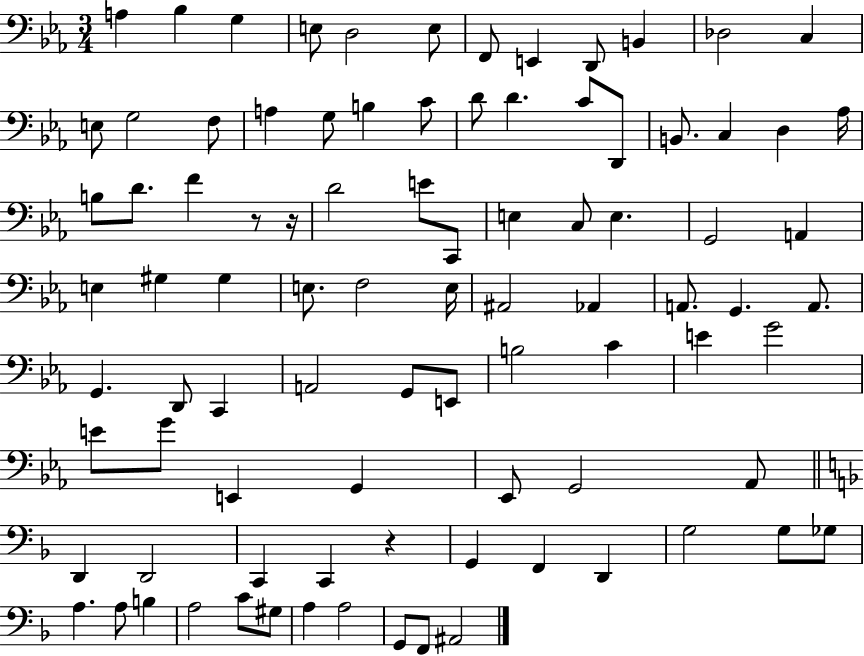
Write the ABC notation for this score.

X:1
T:
M:3/4
L:1/8
K:Eb clef=bass
=A,2 B,2 G,2 | =E, D,4 =E, | F,, =E,,2 D,, =B,,2 | _D,4 C,2 |
=E, G,4 F, | =A,2 G, =B,2 C | D D3 C D,, | =B,,3/2 C,2 D,2 A,/2 |
=B, D3/2 F2 z z/2 | D4 =E C,, | =E,2 C, =E,3 | G,,4 =A,,2 |
=E,2 ^G,2 ^G,2 | =E,3/2 F,4 =E,/2 | ^A,,4 _A,,2 | =A,,3/2 G,,3 =A,,3/2 |
G,,3 D,, C,,2 | =A,,4 G,, =E,, | =B,4 C2 | =E2 G4 |
=E G =E,,2 G,,2 | E,, G,,4 A,, ||
K:F clef=bass
D,,2 D,,4 | C,,2 C,,2 z2 | G,,2 F,,2 D,,2 | G,4 G, _G, |
A,3 A, =B,2 | A,4 C ^G, | A,2 A,4 | G,, F,, ^A,,4 |]